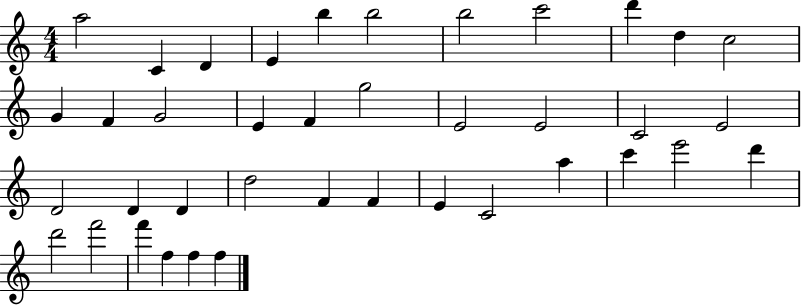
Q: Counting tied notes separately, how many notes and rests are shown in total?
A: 39